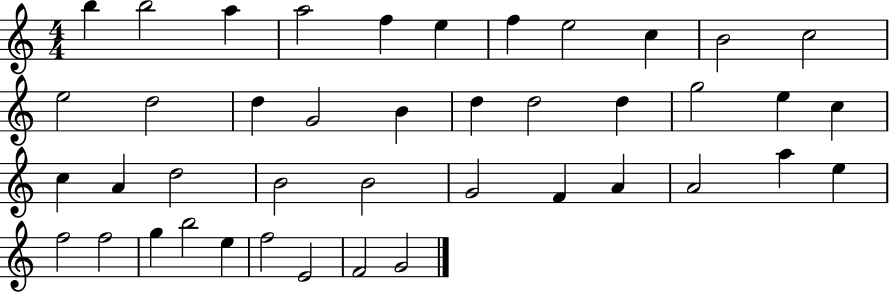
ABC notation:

X:1
T:
M:4/4
L:1/8
K:C
b2 b4 a2 | a4 f2 e2 | f2 e4 c2 | B4 c4 |
e4 d4 | d2 G4 B2 | d2 d4 d2 | g4 e2 c2 |
c2 A2 d4 | B4 B4 | G4 F2 A2 | A4 a2 e2 |
f4 f4 | g2 b4 e2 | f4 E4 | F4 G4 |]